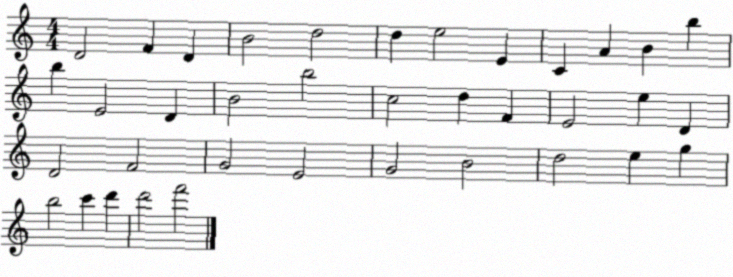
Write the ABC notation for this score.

X:1
T:
M:4/4
L:1/8
K:C
D4 F2 D2 | B4 d4 | d2 e4 E2 | C2 A2 B2 b2 |
b2 E4 D2 | B4 b4 | c4 d2 F2 | E4 e2 D2 |
D4 F4 | G4 E4 | G4 B4 | d4 e2 g2 |
b4 c'2 d'2 | d'4 f'4 |]